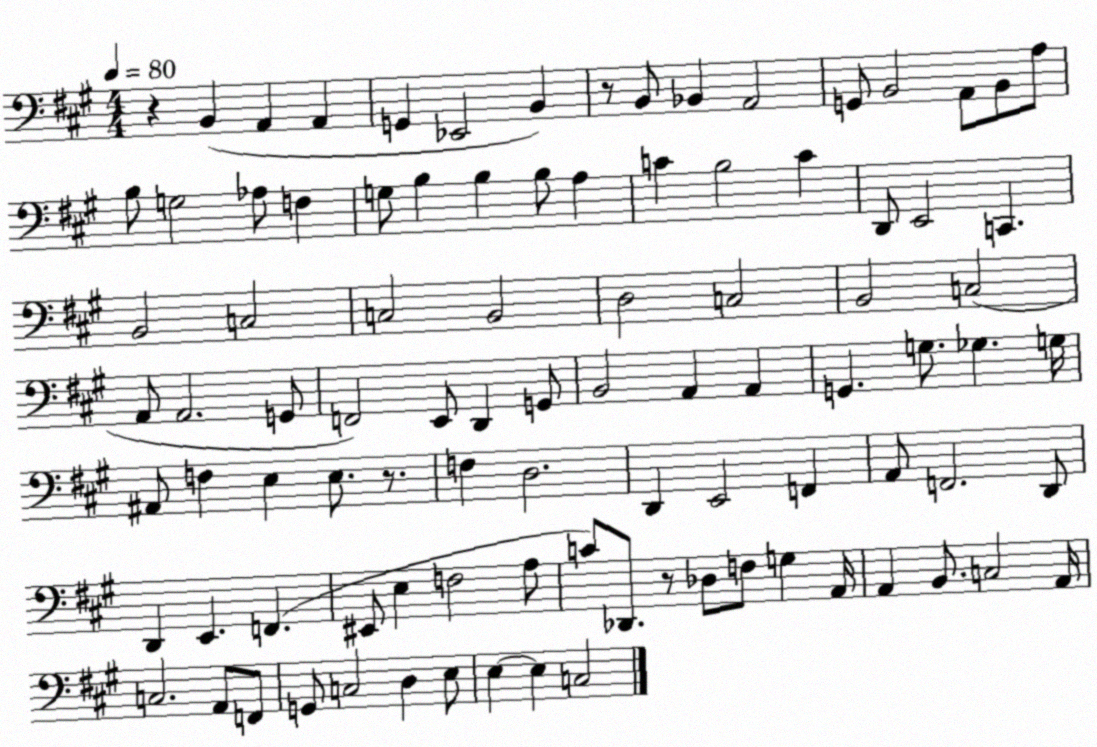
X:1
T:
M:4/4
L:1/8
Q:1/4=80
K:A clef=bass
z2 (B,,2 A,,2 A,,2 | =G,,2 _E,,4 B,,2) | z B,, _B,,2 A,,4 | =G,, B,,4 A,, B,, A, |
B, =G,4 _A, =F,2 | =G, B,2 B,2 B, A,2 | =C2 B,4 =C2 | D,, E,,4 =C,,3 |
B,,4 =C,4 | =C,4 B,,4 | D,4 =C,4 | B,,4 (=C,4 |
A,, A,,6 =G,, | =F,,4) E,, D,,2 =G,, | B,,4 A,,2 A,,2 | =G,,3 =G,3/2 _G,3 =G,/2 |
^A,, =F,2 E,2 E,3/2 z3/2 | =F,2 D,6 | D,,2 E,,4 =F,,2 | A,, =F,,6 D,, |
D,,2 E,,3 (=F,,3 | ^E,, =E,2 =F,4 A, | =C) _D,,3/2 z _D, =F, =G,2 A,,/2 | A,,2 B,,3/2 =C,4 A,,/2 |
=C,6 A,, =F,, | =G,, =C,4 D,2 E, | E,2- E,2 =C,4 |]